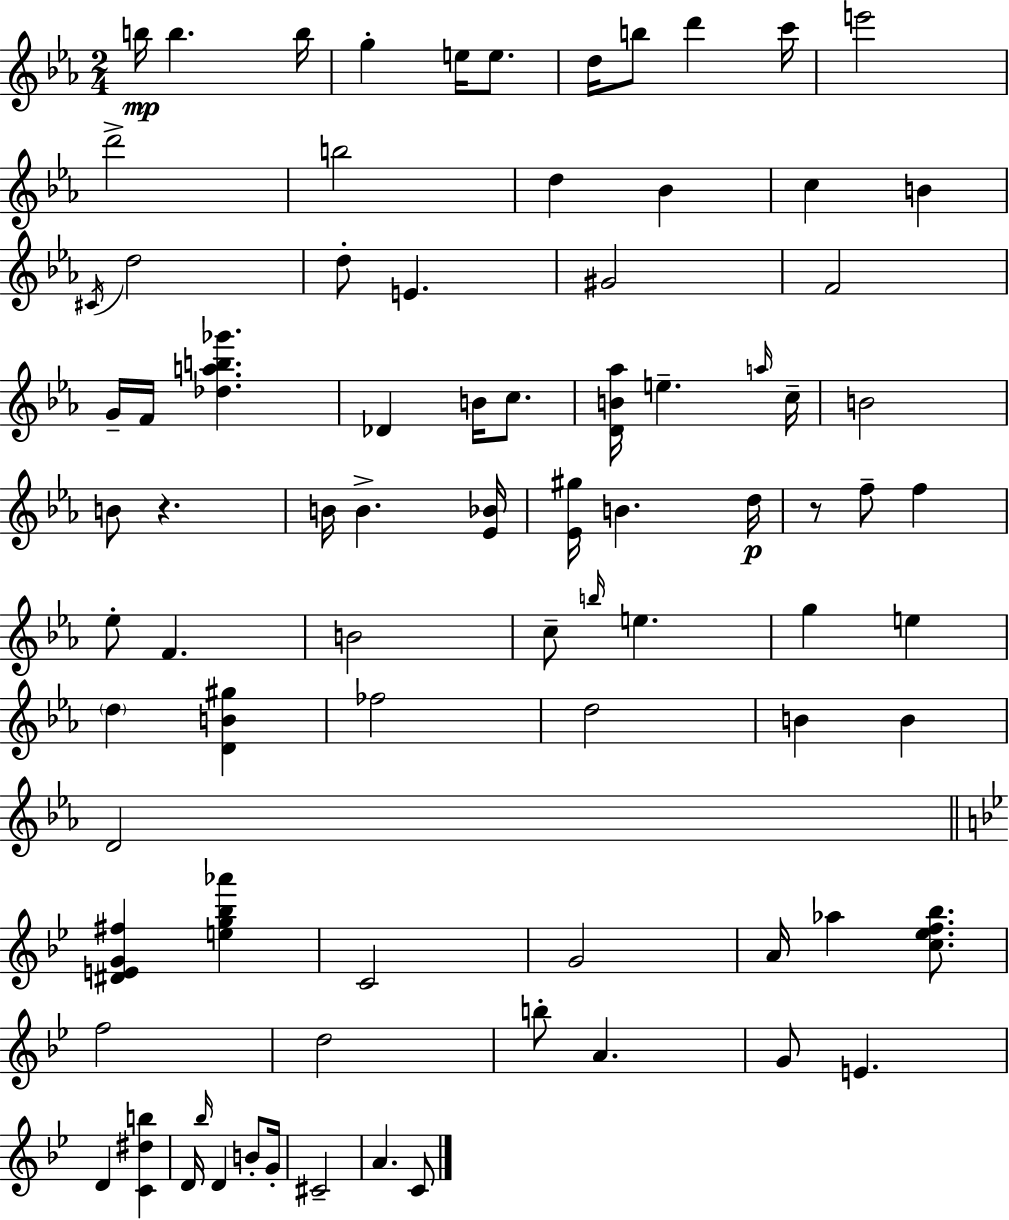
{
  \clef treble
  \numericTimeSignature
  \time 2/4
  \key c \minor
  b''16\mp b''4. b''16 | g''4-. e''16 e''8. | d''16 b''8 d'''4 c'''16 | e'''2 | \break d'''2-> | b''2 | d''4 bes'4 | c''4 b'4 | \break \acciaccatura { cis'16 } d''2 | d''8-. e'4. | gis'2 | f'2 | \break g'16-- f'16 <des'' a'' b'' ges'''>4. | des'4 b'16 c''8. | <d' b' aes''>16 e''4.-- \grace { a''16 } c''16-- | b'2 | \break b'8 r4. | b'16 b'4.-> <ees' bes'>16 | <ees' gis''>16 b'4. d''16\p | r8 f''8-- f''4 | \break ees''8-. f'4. | b'2 | c''8-- \grace { b''16 } e''4. | g''4 e''4 | \break \parenthesize d''4 <d' b' gis''>4 | fes''2 | d''2 | b'4 b'4 | \break d'2 | \bar "||" \break \key g \minor <dis' e' g' fis''>4 <e'' g'' bes'' aes'''>4 | c'2 | g'2 | a'16 aes''4 <c'' ees'' f'' bes''>8. | \break f''2 | d''2 | b''8-. a'4. | g'8 e'4. | \break d'4 <c' dis'' b''>4 | d'16 \grace { bes''16 } d'4 b'8-. g'16-. | cis'2-- | a'4. c'8 | \break \bar "|."
}